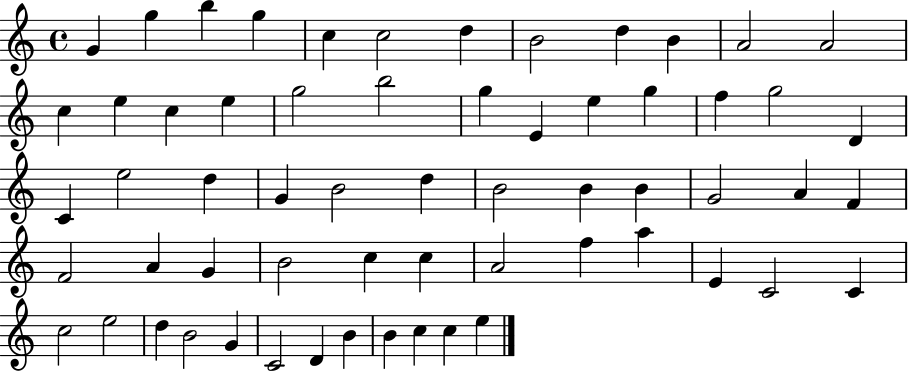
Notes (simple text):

G4/q G5/q B5/q G5/q C5/q C5/h D5/q B4/h D5/q B4/q A4/h A4/h C5/q E5/q C5/q E5/q G5/h B5/h G5/q E4/q E5/q G5/q F5/q G5/h D4/q C4/q E5/h D5/q G4/q B4/h D5/q B4/h B4/q B4/q G4/h A4/q F4/q F4/h A4/q G4/q B4/h C5/q C5/q A4/h F5/q A5/q E4/q C4/h C4/q C5/h E5/h D5/q B4/h G4/q C4/h D4/q B4/q B4/q C5/q C5/q E5/q